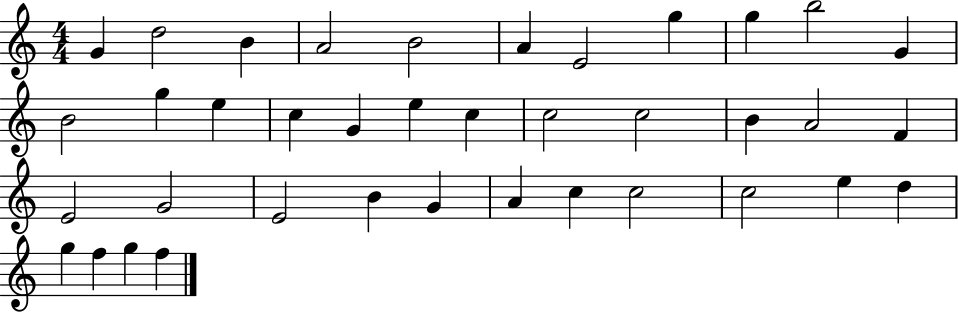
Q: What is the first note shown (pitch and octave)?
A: G4